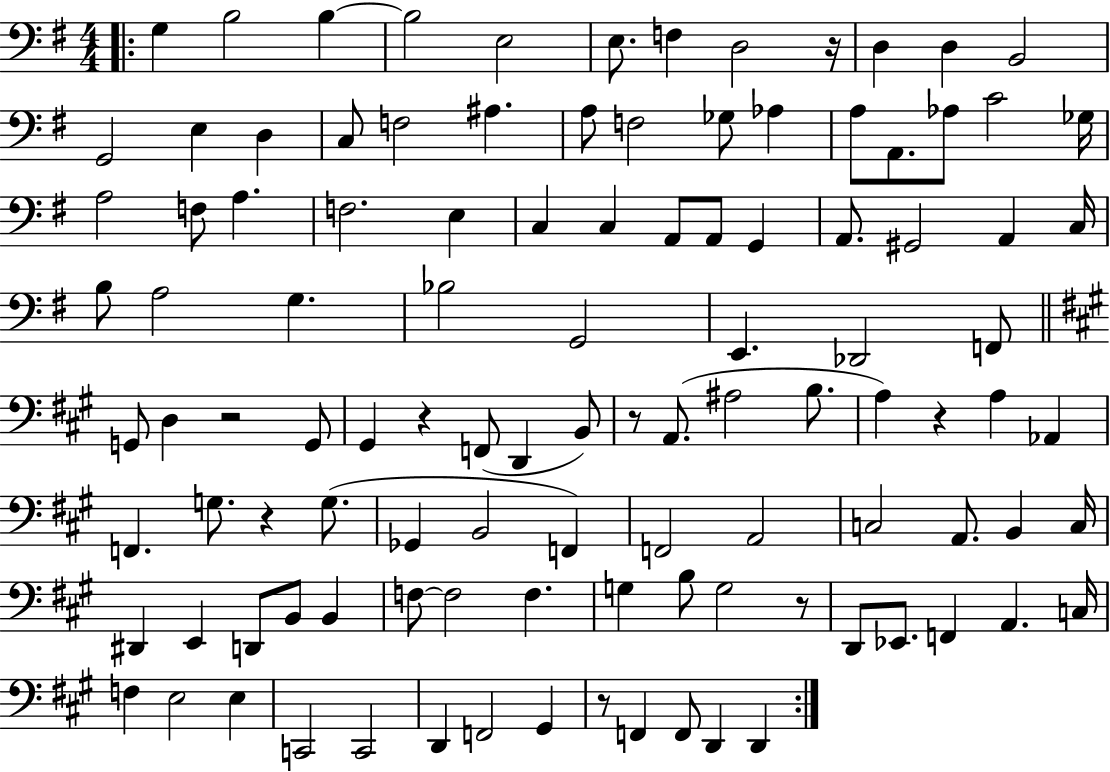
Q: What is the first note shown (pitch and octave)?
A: G3